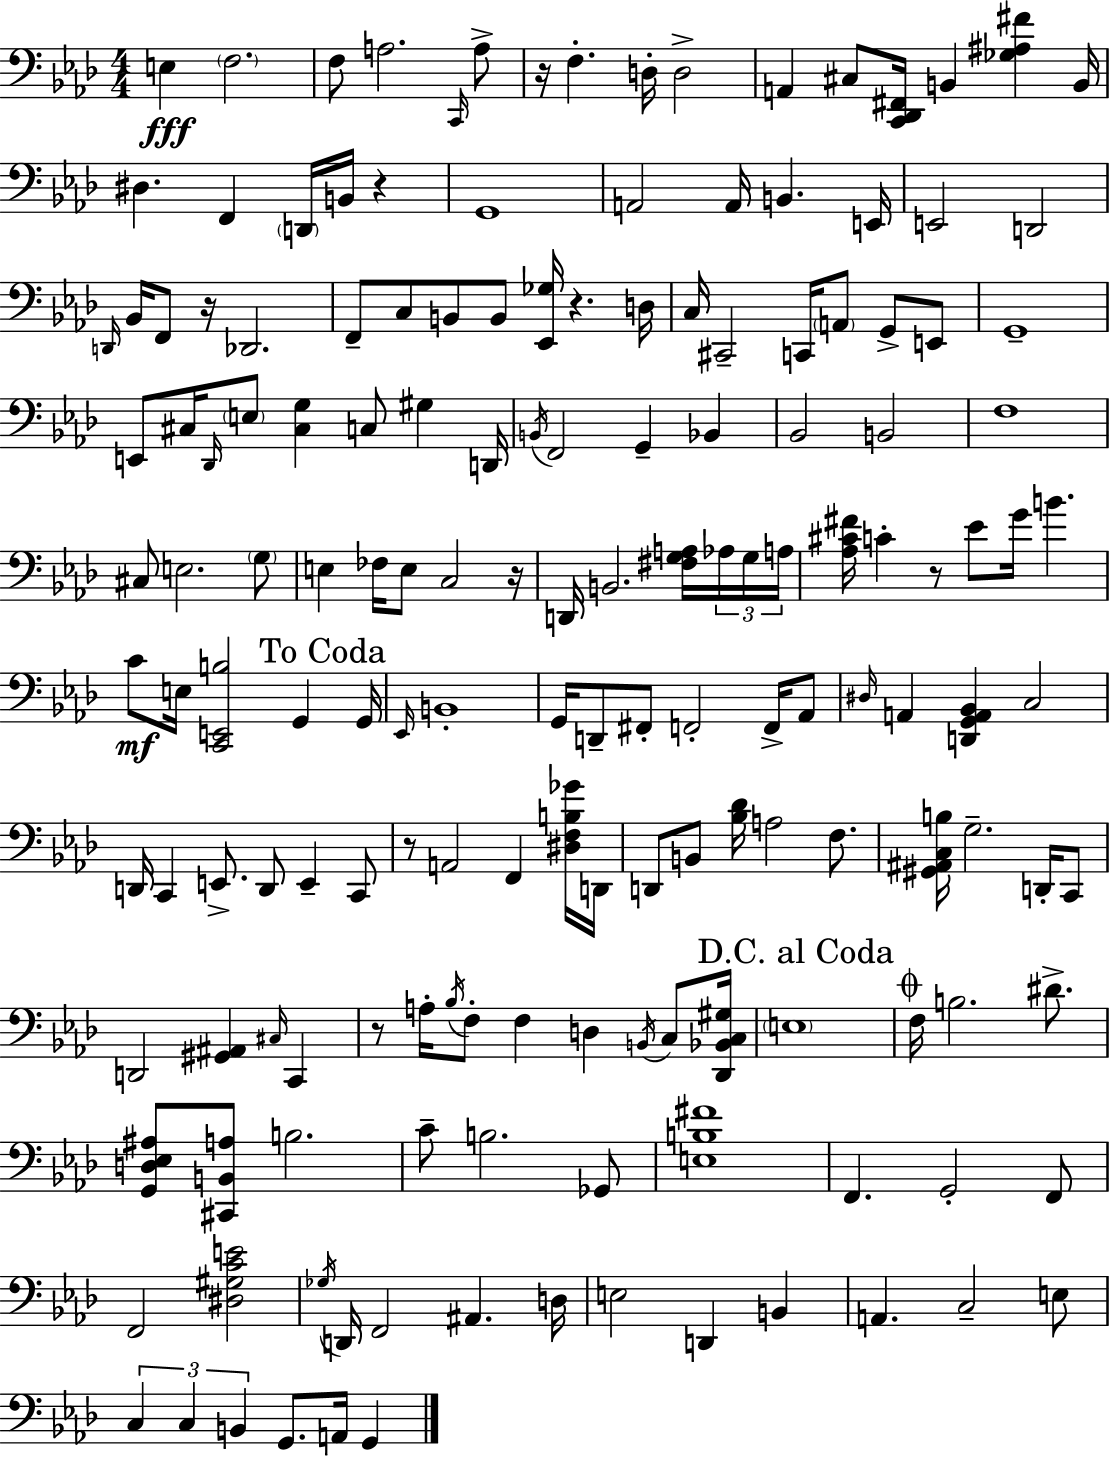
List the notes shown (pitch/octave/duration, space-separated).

E3/q F3/h. F3/e A3/h. {C2/s} A3/e R/s F3/q. D3/s D3/h A2/q C#3/e [C2,Db2,F#2]/s B2/q [Gb3,A#3,F#4]/q B2/s D#3/q. F2/q D2/s B2/s R/q G2/w A2/h A2/s B2/q. E2/s E2/h D2/h {D2/s} Bb2/s F2/e R/s Db2/h. F2/e C3/e B2/e B2/e [Eb2,Gb3]/s R/q. D3/s C3/s C#2/h C2/s A2/e G2/e E2/e G2/w E2/e C#3/s {Db2/s} E3/e [C#3,G3]/q C3/e G#3/q D2/s {B2/s} F2/h G2/q Bb2/q Bb2/h B2/h F3/w C#3/e E3/h. G3/e E3/q Fb3/s E3/e C3/h R/s D2/s B2/h. [F#3,G3,A3]/s 3(Ab3/s G3/s A3/s) [Ab3,C#4,F#4]/s C4/q R/e Eb4/e G4/s B4/q. C4/e E3/s [C2,E2,B3]/h G2/q G2/s {Eb2/s} B2/w G2/s D2/e F#2/e F2/h F2/s Ab2/e {D#3/s} A2/q [D2,G2,A2,Bb2]/q C3/h D2/s C2/q E2/e. D2/e E2/q C2/e R/e A2/h F2/q [D#3,F3,B3,Gb4]/s D2/s D2/e B2/e [Bb3,Db4]/s A3/h F3/e. [G#2,A#2,C3,B3]/s G3/h. D2/s C2/e D2/h [G#2,A#2]/q {C#3/s} C2/q R/e A3/s {Bb3/s} F3/e F3/q D3/q {B2/s} C3/e [Db2,Bb2,C3,G#3]/s E3/w F3/s B3/h. D#4/e. [G2,D3,Eb3,A#3]/e [C#2,B2,A3]/e B3/h. C4/e B3/h. Gb2/e [E3,B3,F#4]/w F2/q. G2/h F2/e F2/h [D#3,G#3,C4,E4]/h {Gb3/s} D2/s F2/h A#2/q. D3/s E3/h D2/q B2/q A2/q. C3/h E3/e 3(C3/q C3/q B2/q) G2/e. A2/s G2/q